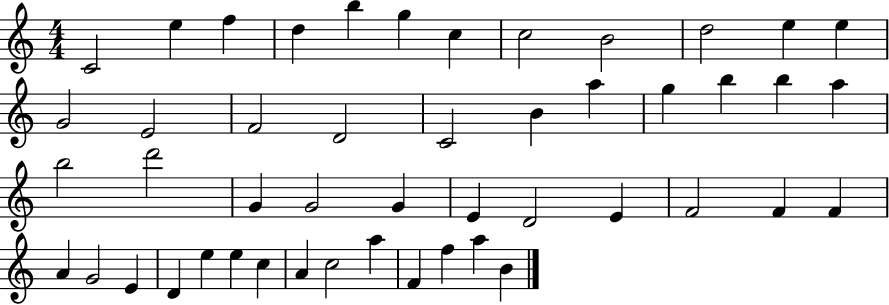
{
  \clef treble
  \numericTimeSignature
  \time 4/4
  \key c \major
  c'2 e''4 f''4 | d''4 b''4 g''4 c''4 | c''2 b'2 | d''2 e''4 e''4 | \break g'2 e'2 | f'2 d'2 | c'2 b'4 a''4 | g''4 b''4 b''4 a''4 | \break b''2 d'''2 | g'4 g'2 g'4 | e'4 d'2 e'4 | f'2 f'4 f'4 | \break a'4 g'2 e'4 | d'4 e''4 e''4 c''4 | a'4 c''2 a''4 | f'4 f''4 a''4 b'4 | \break \bar "|."
}